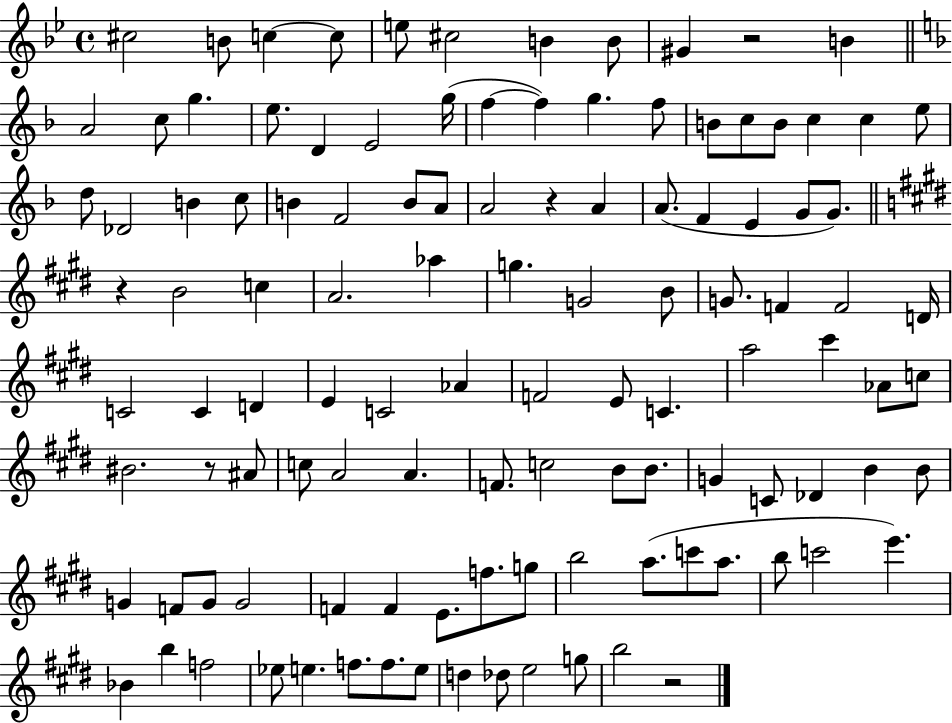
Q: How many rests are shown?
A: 5